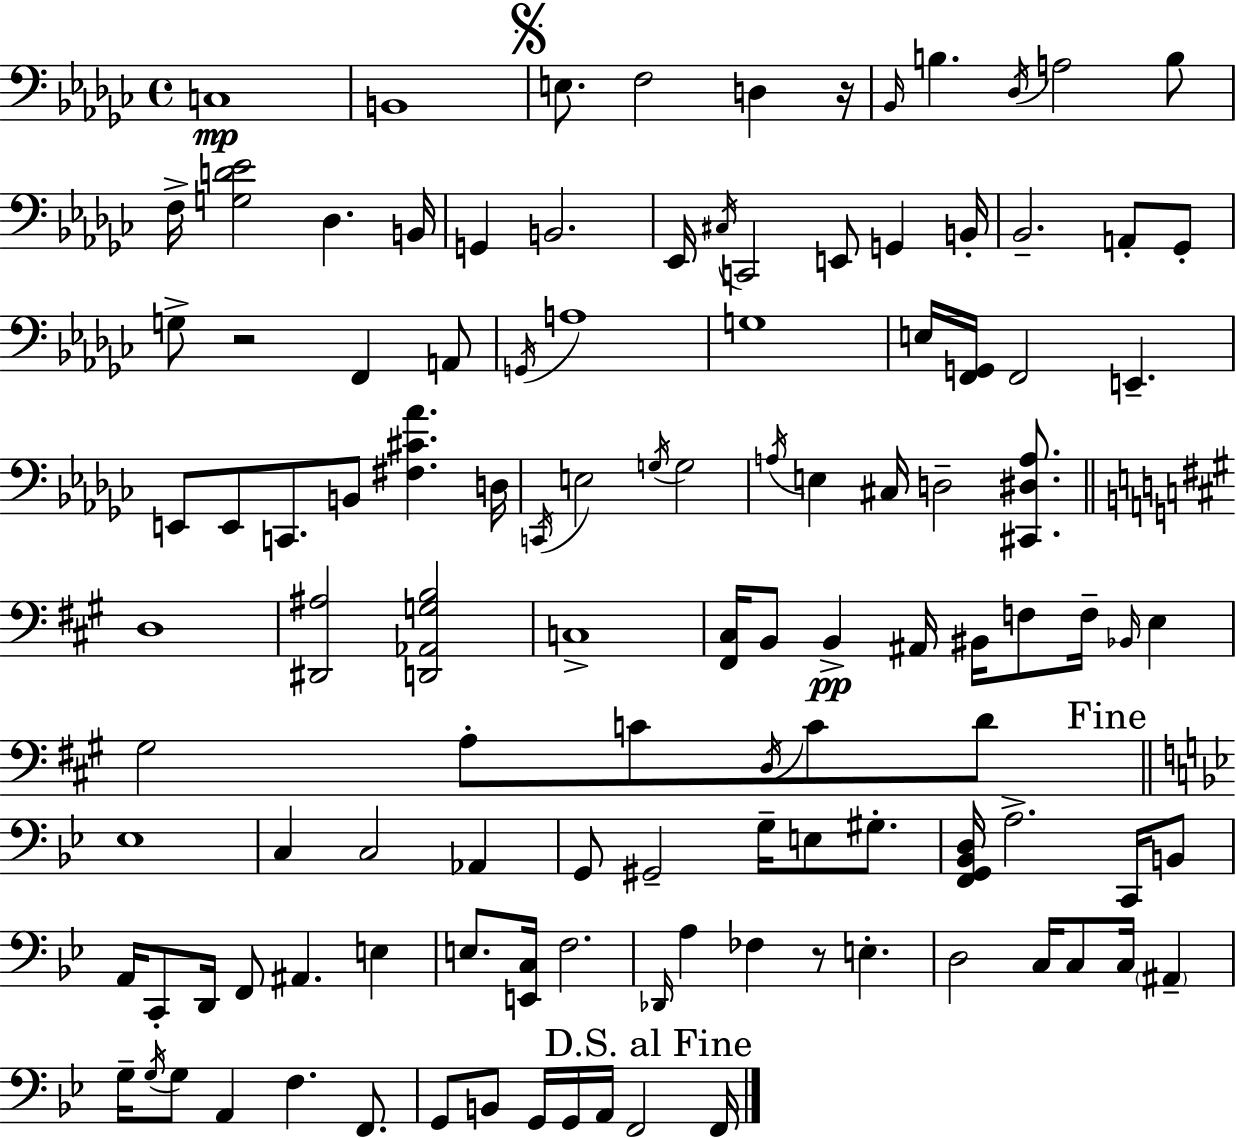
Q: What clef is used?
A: bass